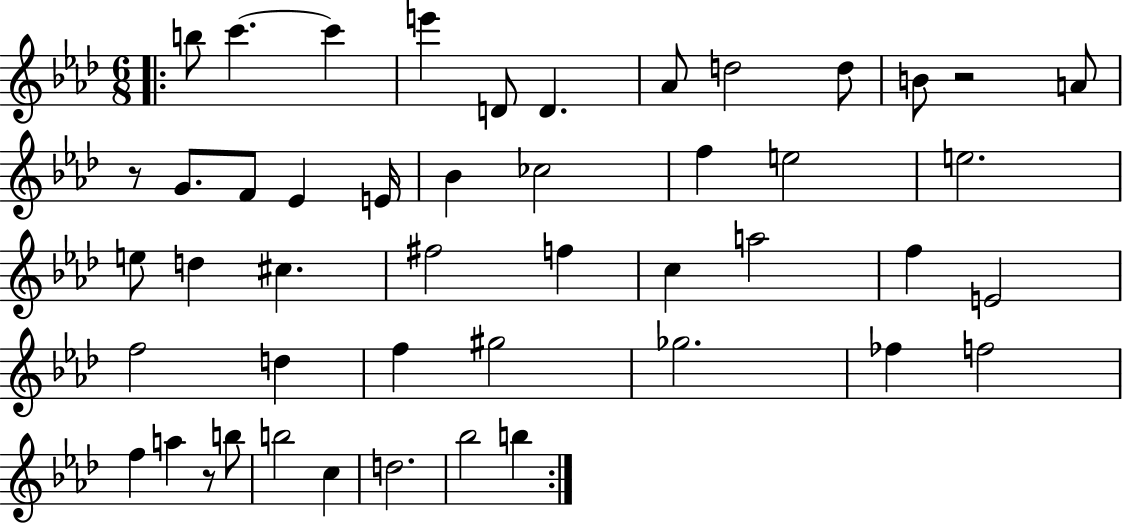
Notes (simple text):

B5/e C6/q. C6/q E6/q D4/e D4/q. Ab4/e D5/h D5/e B4/e R/h A4/e R/e G4/e. F4/e Eb4/q E4/s Bb4/q Cb5/h F5/q E5/h E5/h. E5/e D5/q C#5/q. F#5/h F5/q C5/q A5/h F5/q E4/h F5/h D5/q F5/q G#5/h Gb5/h. Fb5/q F5/h F5/q A5/q R/e B5/e B5/h C5/q D5/h. Bb5/h B5/q